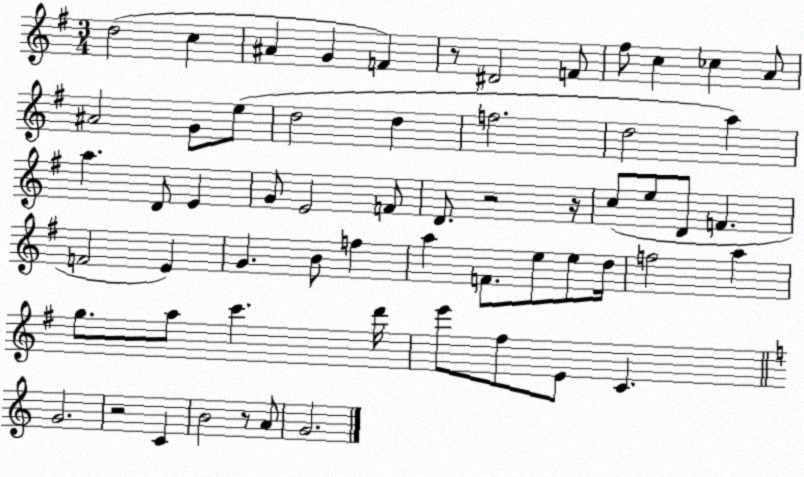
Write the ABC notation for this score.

X:1
T:
M:3/4
L:1/8
K:G
(d4 c2 | ^A2 G2 =F2) | z ^D4 =F | f c2 _c2 A |
^A4 G (e | d4 d2 | =f6 | d4 a2) |
a3 D E2 | G E4 =F | D3/2 z4 z/2 | (c e D =F3 |
=F4 E2) | G3 B =f2 | a2 =F3/2 e e d/2 | =f4 a2 |
g3/2 a c'3 d'/2 | e' f E C3 ||
K:C
G6 | z4 C2 | B4 z A | G6 |]